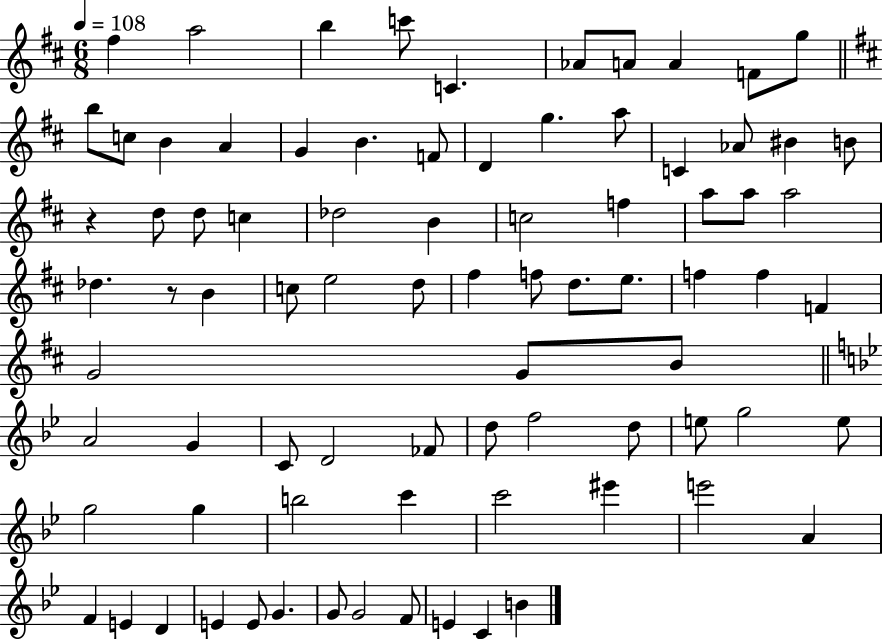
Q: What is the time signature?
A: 6/8